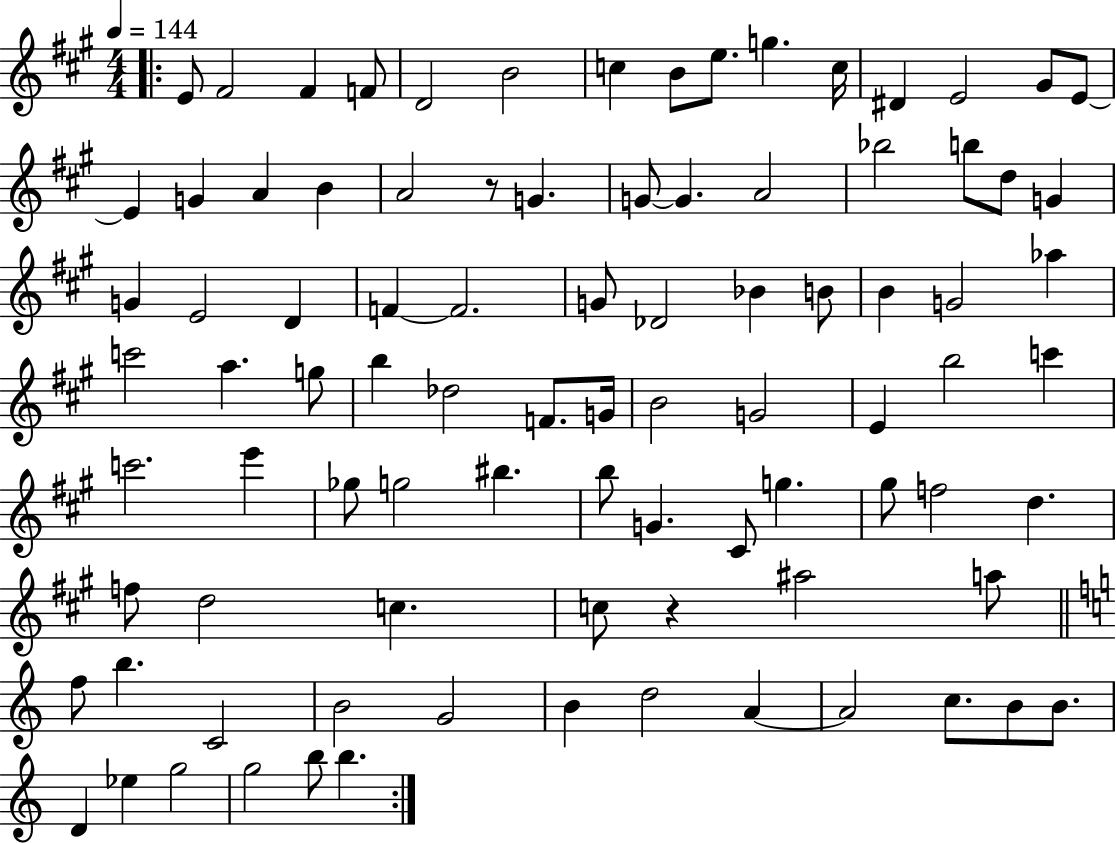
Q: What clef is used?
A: treble